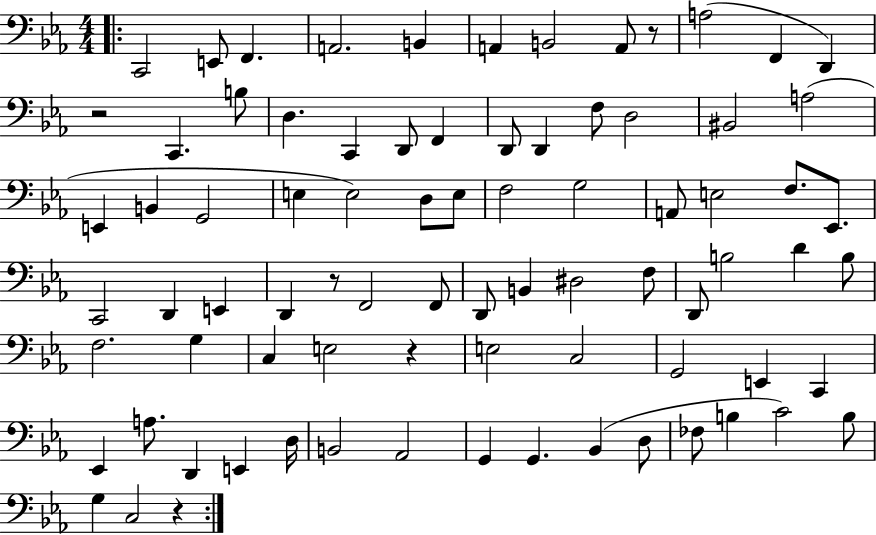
C2/h E2/e F2/q. A2/h. B2/q A2/q B2/h A2/e R/e A3/h F2/q D2/q R/h C2/q. B3/e D3/q. C2/q D2/e F2/q D2/e D2/q F3/e D3/h B#2/h A3/h E2/q B2/q G2/h E3/q E3/h D3/e E3/e F3/h G3/h A2/e E3/h F3/e. Eb2/e. C2/h D2/q E2/q D2/q R/e F2/h F2/e D2/e B2/q D#3/h F3/e D2/e B3/h D4/q B3/e F3/h. G3/q C3/q E3/h R/q E3/h C3/h G2/h E2/q C2/q Eb2/q A3/e. D2/q E2/q D3/s B2/h Ab2/h G2/q G2/q. Bb2/q D3/e Fb3/e B3/q C4/h B3/e G3/q C3/h R/q